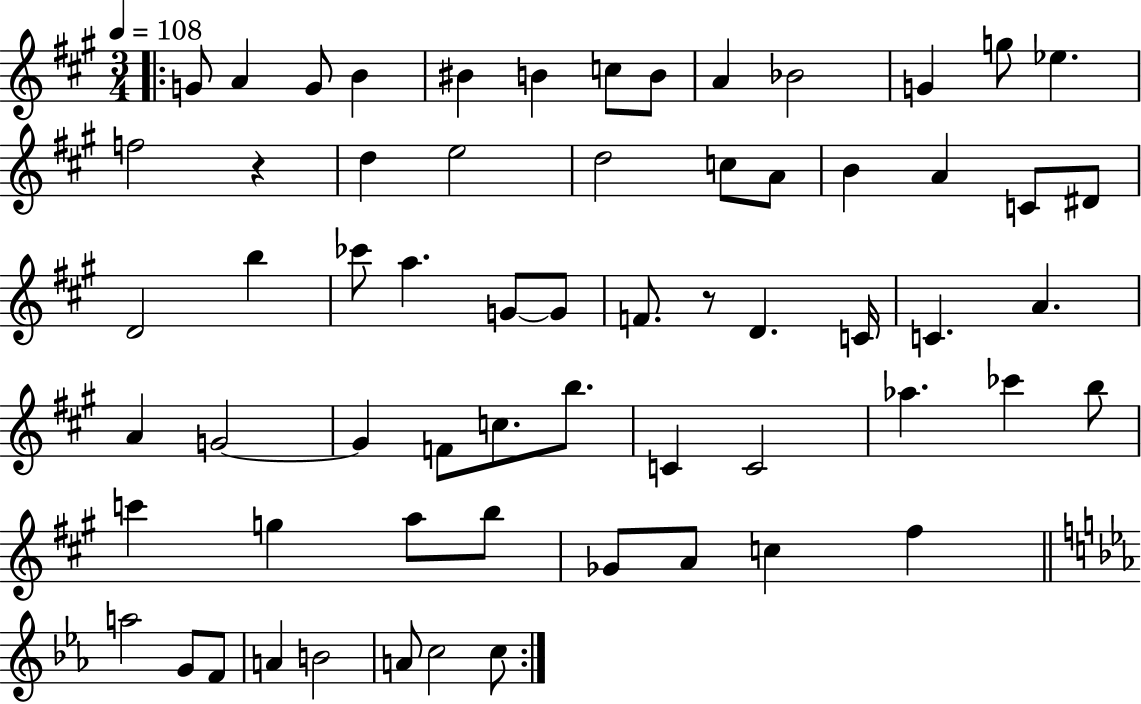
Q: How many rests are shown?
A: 2